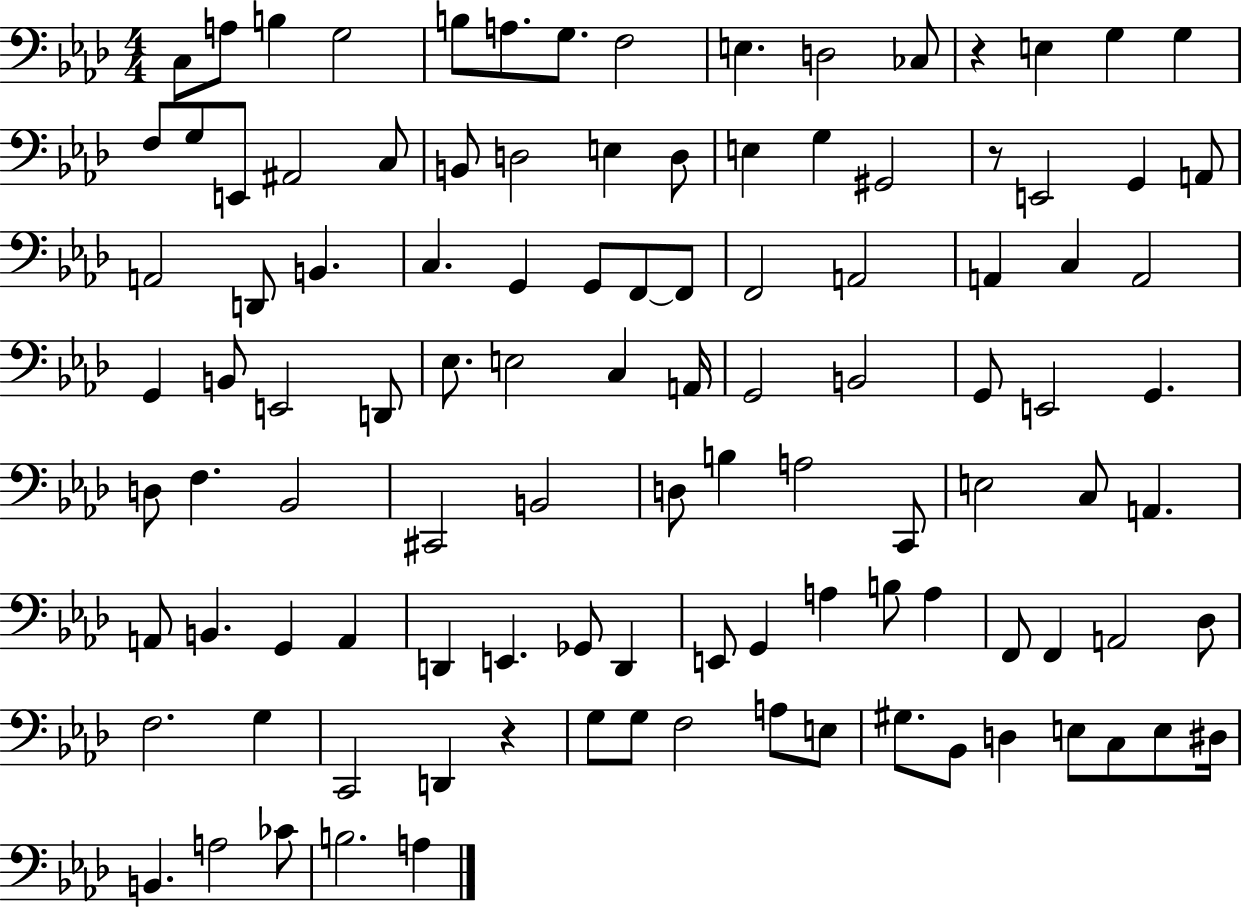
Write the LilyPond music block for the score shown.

{
  \clef bass
  \numericTimeSignature
  \time 4/4
  \key aes \major
  c8 a8 b4 g2 | b8 a8. g8. f2 | e4. d2 ces8 | r4 e4 g4 g4 | \break f8 g8 e,8 ais,2 c8 | b,8 d2 e4 d8 | e4 g4 gis,2 | r8 e,2 g,4 a,8 | \break a,2 d,8 b,4. | c4. g,4 g,8 f,8~ f,8 | f,2 a,2 | a,4 c4 a,2 | \break g,4 b,8 e,2 d,8 | ees8. e2 c4 a,16 | g,2 b,2 | g,8 e,2 g,4. | \break d8 f4. bes,2 | cis,2 b,2 | d8 b4 a2 c,8 | e2 c8 a,4. | \break a,8 b,4. g,4 a,4 | d,4 e,4. ges,8 d,4 | e,8 g,4 a4 b8 a4 | f,8 f,4 a,2 des8 | \break f2. g4 | c,2 d,4 r4 | g8 g8 f2 a8 e8 | gis8. bes,8 d4 e8 c8 e8 dis16 | \break b,4. a2 ces'8 | b2. a4 | \bar "|."
}